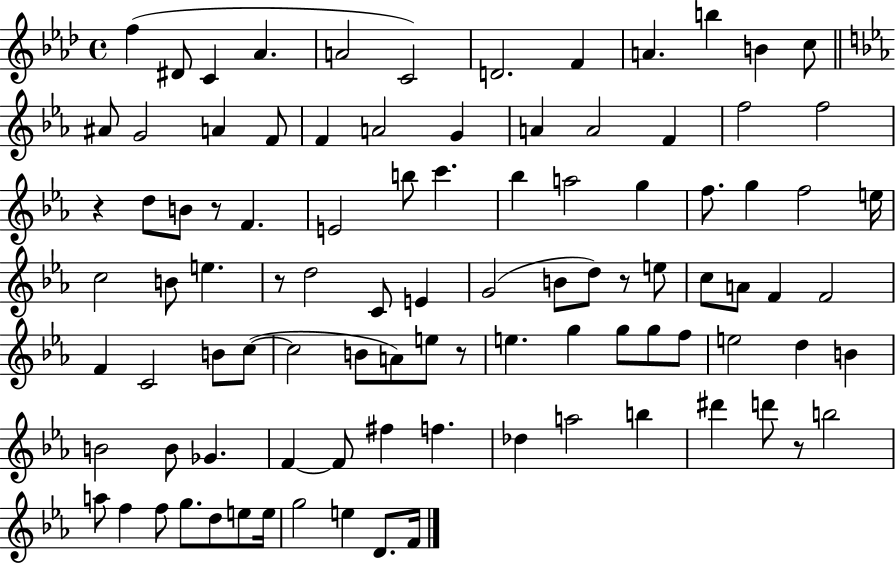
F5/q D#4/e C4/q Ab4/q. A4/h C4/h D4/h. F4/q A4/q. B5/q B4/q C5/e A#4/e G4/h A4/q F4/e F4/q A4/h G4/q A4/q A4/h F4/q F5/h F5/h R/q D5/e B4/e R/e F4/q. E4/h B5/e C6/q. Bb5/q A5/h G5/q F5/e. G5/q F5/h E5/s C5/h B4/e E5/q. R/e D5/h C4/e E4/q G4/h B4/e D5/e R/e E5/e C5/e A4/e F4/q F4/h F4/q C4/h B4/e C5/e C5/h B4/e A4/e E5/e R/e E5/q. G5/q G5/e G5/e F5/e E5/h D5/q B4/q B4/h B4/e Gb4/q. F4/q F4/e F#5/q F5/q. Db5/q A5/h B5/q D#6/q D6/e R/e B5/h A5/e F5/q F5/e G5/e. D5/e E5/e E5/s G5/h E5/q D4/e. F4/s